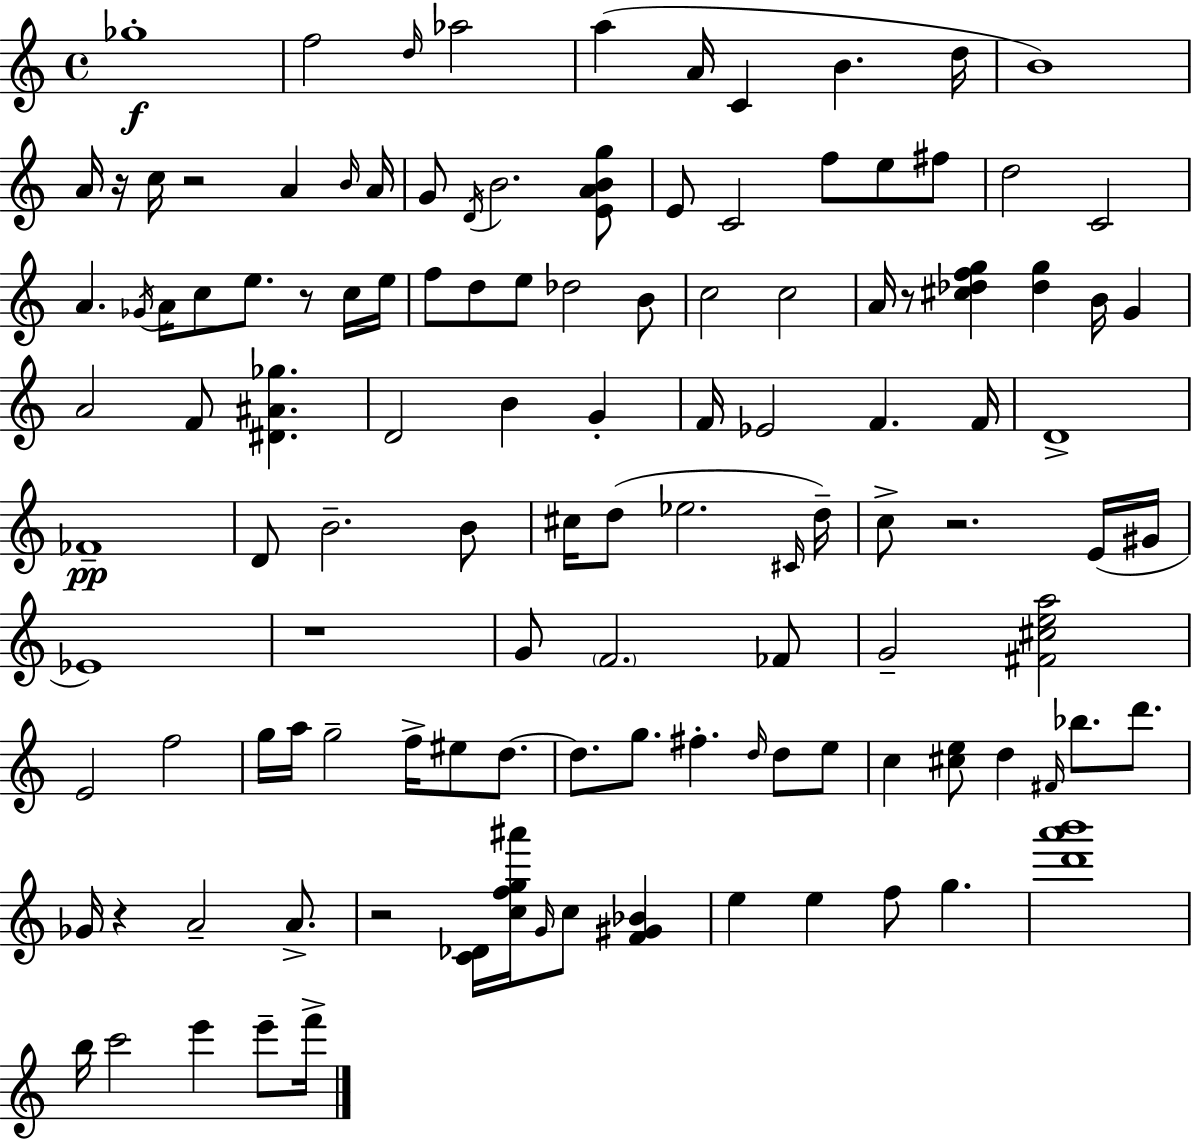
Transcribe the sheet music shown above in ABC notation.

X:1
T:
M:C
L:1/8
K:Am
!f!._g8 | f4 {d/2} _a4 | (a2 A/2 C2 B3 d/2 | B8) |
A/2 z/2 c/2 z4 A2 {B/2} A/2 | G {/D/2} B6 [EABg] | E C4 f e ^f | d4 C4 |
A3 {/_G/2} A/2 c e3/2 z c/2 e/2 | f d e _d4 B | c4 c4 | A/2 z [^c_dfg]2 [_dg]2 B/2 G2 |
A4 F [^D^A_g]3 | D4 B2 .G2 | F/2 _E4 F3 F/2 | !accent!D8 |
!pp!!tenuto!_F8 | D !tenuto!B6 B | ^c/2 (d _e6 {^C/2} !tenuto!d/2) | !accent!c z6 (E/2 ^G/2 |
_E8) | z8 | G F6 _F | !tenuto!G4 [^F^cea]4 |
E4 f4 | g/2 a/2 !tenuto!g4 !accent!f/2 ^e d3/2- | d3/2 g3/2 .^f3 {d/2} d e | c2 [^ce] d2 {^F/2} _b3/2 d'3/2 |
_G/2 z2 !tenuto!A4 !accent!A3/2 | z4 [C_D]/2 [cfg^a']/2 {G/2} c [F^G_B]2 | e2 e2 f g3 | [d'a'b']8 |
b/2 c'4 e'2 !tenuto!e' !accent!f'/2 |]